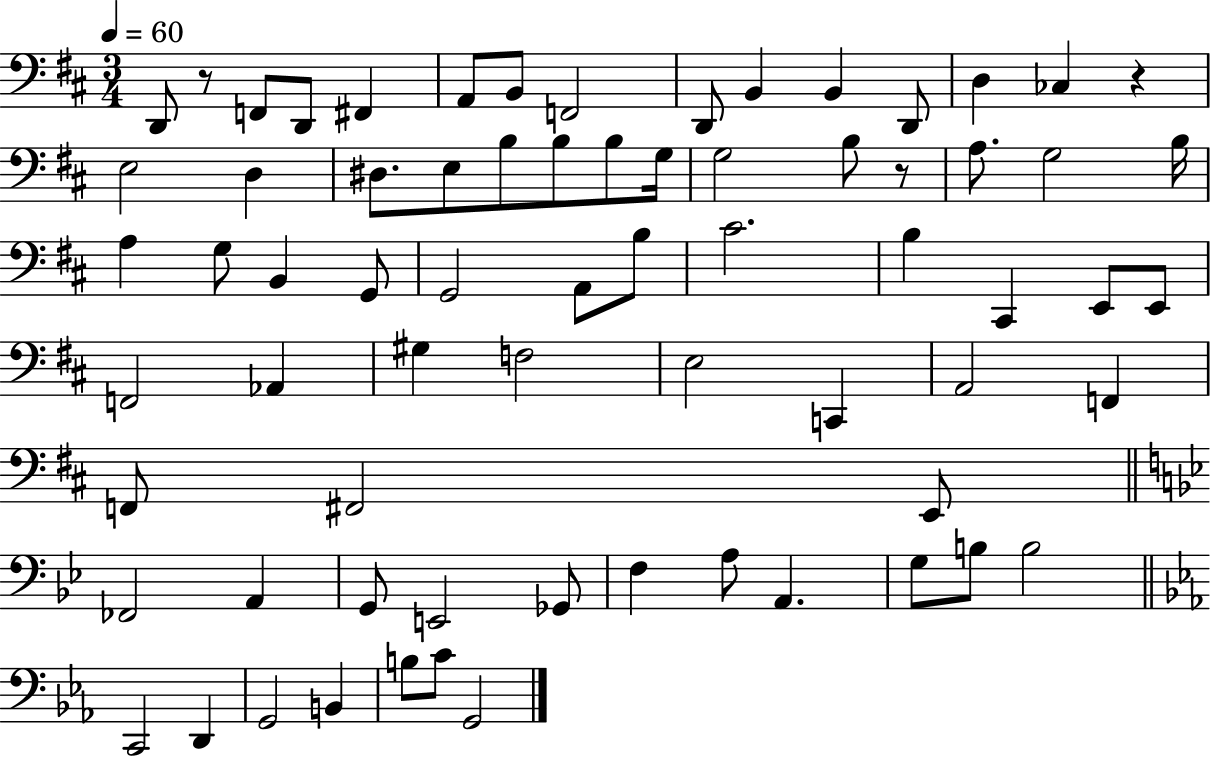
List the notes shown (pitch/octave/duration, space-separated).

D2/e R/e F2/e D2/e F#2/q A2/e B2/e F2/h D2/e B2/q B2/q D2/e D3/q Cb3/q R/q E3/h D3/q D#3/e. E3/e B3/e B3/e B3/e G3/s G3/h B3/e R/e A3/e. G3/h B3/s A3/q G3/e B2/q G2/e G2/h A2/e B3/e C#4/h. B3/q C#2/q E2/e E2/e F2/h Ab2/q G#3/q F3/h E3/h C2/q A2/h F2/q F2/e F#2/h E2/e Fb2/h A2/q G2/e E2/h Gb2/e F3/q A3/e A2/q. G3/e B3/e B3/h C2/h D2/q G2/h B2/q B3/e C4/e G2/h